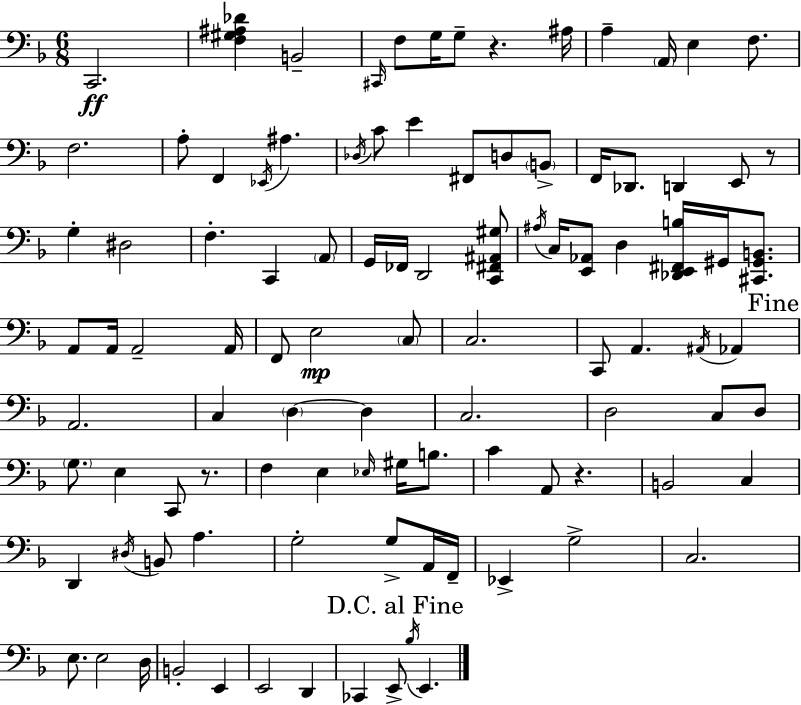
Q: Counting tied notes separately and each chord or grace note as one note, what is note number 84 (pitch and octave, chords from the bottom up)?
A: Eb2